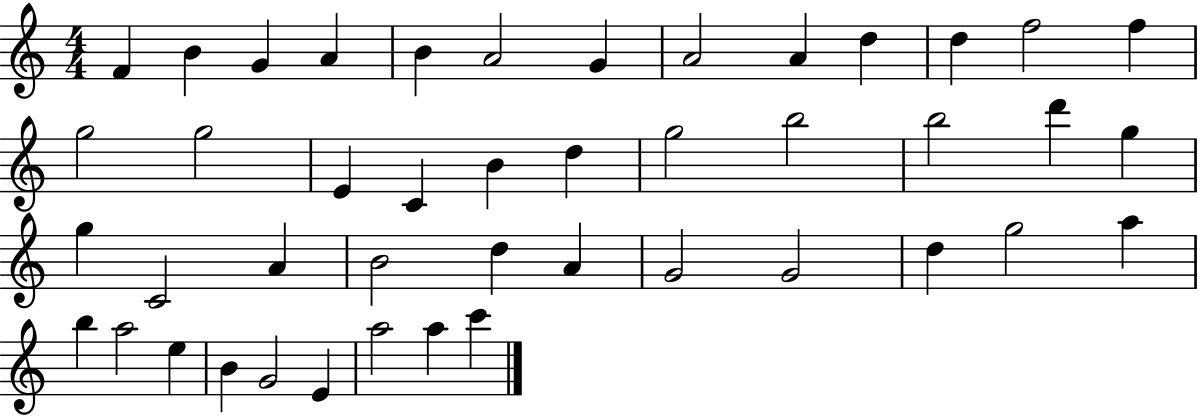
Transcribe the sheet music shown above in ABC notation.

X:1
T:
M:4/4
L:1/8
K:C
F2 B2 G2 A2 | B2 A4 G2 | A4 A2 d2 | d2 f4 f2 |
g4 g4 | E2 C2 B2 d2 | g4 b4 | b4 d'2 g2 |
g2 C4 A2 | B4 d2 A2 | G4 G4 | d2 g4 a2 |
b2 a4 e2 | B2 G4 E2 | a4 a2 c'2 |]